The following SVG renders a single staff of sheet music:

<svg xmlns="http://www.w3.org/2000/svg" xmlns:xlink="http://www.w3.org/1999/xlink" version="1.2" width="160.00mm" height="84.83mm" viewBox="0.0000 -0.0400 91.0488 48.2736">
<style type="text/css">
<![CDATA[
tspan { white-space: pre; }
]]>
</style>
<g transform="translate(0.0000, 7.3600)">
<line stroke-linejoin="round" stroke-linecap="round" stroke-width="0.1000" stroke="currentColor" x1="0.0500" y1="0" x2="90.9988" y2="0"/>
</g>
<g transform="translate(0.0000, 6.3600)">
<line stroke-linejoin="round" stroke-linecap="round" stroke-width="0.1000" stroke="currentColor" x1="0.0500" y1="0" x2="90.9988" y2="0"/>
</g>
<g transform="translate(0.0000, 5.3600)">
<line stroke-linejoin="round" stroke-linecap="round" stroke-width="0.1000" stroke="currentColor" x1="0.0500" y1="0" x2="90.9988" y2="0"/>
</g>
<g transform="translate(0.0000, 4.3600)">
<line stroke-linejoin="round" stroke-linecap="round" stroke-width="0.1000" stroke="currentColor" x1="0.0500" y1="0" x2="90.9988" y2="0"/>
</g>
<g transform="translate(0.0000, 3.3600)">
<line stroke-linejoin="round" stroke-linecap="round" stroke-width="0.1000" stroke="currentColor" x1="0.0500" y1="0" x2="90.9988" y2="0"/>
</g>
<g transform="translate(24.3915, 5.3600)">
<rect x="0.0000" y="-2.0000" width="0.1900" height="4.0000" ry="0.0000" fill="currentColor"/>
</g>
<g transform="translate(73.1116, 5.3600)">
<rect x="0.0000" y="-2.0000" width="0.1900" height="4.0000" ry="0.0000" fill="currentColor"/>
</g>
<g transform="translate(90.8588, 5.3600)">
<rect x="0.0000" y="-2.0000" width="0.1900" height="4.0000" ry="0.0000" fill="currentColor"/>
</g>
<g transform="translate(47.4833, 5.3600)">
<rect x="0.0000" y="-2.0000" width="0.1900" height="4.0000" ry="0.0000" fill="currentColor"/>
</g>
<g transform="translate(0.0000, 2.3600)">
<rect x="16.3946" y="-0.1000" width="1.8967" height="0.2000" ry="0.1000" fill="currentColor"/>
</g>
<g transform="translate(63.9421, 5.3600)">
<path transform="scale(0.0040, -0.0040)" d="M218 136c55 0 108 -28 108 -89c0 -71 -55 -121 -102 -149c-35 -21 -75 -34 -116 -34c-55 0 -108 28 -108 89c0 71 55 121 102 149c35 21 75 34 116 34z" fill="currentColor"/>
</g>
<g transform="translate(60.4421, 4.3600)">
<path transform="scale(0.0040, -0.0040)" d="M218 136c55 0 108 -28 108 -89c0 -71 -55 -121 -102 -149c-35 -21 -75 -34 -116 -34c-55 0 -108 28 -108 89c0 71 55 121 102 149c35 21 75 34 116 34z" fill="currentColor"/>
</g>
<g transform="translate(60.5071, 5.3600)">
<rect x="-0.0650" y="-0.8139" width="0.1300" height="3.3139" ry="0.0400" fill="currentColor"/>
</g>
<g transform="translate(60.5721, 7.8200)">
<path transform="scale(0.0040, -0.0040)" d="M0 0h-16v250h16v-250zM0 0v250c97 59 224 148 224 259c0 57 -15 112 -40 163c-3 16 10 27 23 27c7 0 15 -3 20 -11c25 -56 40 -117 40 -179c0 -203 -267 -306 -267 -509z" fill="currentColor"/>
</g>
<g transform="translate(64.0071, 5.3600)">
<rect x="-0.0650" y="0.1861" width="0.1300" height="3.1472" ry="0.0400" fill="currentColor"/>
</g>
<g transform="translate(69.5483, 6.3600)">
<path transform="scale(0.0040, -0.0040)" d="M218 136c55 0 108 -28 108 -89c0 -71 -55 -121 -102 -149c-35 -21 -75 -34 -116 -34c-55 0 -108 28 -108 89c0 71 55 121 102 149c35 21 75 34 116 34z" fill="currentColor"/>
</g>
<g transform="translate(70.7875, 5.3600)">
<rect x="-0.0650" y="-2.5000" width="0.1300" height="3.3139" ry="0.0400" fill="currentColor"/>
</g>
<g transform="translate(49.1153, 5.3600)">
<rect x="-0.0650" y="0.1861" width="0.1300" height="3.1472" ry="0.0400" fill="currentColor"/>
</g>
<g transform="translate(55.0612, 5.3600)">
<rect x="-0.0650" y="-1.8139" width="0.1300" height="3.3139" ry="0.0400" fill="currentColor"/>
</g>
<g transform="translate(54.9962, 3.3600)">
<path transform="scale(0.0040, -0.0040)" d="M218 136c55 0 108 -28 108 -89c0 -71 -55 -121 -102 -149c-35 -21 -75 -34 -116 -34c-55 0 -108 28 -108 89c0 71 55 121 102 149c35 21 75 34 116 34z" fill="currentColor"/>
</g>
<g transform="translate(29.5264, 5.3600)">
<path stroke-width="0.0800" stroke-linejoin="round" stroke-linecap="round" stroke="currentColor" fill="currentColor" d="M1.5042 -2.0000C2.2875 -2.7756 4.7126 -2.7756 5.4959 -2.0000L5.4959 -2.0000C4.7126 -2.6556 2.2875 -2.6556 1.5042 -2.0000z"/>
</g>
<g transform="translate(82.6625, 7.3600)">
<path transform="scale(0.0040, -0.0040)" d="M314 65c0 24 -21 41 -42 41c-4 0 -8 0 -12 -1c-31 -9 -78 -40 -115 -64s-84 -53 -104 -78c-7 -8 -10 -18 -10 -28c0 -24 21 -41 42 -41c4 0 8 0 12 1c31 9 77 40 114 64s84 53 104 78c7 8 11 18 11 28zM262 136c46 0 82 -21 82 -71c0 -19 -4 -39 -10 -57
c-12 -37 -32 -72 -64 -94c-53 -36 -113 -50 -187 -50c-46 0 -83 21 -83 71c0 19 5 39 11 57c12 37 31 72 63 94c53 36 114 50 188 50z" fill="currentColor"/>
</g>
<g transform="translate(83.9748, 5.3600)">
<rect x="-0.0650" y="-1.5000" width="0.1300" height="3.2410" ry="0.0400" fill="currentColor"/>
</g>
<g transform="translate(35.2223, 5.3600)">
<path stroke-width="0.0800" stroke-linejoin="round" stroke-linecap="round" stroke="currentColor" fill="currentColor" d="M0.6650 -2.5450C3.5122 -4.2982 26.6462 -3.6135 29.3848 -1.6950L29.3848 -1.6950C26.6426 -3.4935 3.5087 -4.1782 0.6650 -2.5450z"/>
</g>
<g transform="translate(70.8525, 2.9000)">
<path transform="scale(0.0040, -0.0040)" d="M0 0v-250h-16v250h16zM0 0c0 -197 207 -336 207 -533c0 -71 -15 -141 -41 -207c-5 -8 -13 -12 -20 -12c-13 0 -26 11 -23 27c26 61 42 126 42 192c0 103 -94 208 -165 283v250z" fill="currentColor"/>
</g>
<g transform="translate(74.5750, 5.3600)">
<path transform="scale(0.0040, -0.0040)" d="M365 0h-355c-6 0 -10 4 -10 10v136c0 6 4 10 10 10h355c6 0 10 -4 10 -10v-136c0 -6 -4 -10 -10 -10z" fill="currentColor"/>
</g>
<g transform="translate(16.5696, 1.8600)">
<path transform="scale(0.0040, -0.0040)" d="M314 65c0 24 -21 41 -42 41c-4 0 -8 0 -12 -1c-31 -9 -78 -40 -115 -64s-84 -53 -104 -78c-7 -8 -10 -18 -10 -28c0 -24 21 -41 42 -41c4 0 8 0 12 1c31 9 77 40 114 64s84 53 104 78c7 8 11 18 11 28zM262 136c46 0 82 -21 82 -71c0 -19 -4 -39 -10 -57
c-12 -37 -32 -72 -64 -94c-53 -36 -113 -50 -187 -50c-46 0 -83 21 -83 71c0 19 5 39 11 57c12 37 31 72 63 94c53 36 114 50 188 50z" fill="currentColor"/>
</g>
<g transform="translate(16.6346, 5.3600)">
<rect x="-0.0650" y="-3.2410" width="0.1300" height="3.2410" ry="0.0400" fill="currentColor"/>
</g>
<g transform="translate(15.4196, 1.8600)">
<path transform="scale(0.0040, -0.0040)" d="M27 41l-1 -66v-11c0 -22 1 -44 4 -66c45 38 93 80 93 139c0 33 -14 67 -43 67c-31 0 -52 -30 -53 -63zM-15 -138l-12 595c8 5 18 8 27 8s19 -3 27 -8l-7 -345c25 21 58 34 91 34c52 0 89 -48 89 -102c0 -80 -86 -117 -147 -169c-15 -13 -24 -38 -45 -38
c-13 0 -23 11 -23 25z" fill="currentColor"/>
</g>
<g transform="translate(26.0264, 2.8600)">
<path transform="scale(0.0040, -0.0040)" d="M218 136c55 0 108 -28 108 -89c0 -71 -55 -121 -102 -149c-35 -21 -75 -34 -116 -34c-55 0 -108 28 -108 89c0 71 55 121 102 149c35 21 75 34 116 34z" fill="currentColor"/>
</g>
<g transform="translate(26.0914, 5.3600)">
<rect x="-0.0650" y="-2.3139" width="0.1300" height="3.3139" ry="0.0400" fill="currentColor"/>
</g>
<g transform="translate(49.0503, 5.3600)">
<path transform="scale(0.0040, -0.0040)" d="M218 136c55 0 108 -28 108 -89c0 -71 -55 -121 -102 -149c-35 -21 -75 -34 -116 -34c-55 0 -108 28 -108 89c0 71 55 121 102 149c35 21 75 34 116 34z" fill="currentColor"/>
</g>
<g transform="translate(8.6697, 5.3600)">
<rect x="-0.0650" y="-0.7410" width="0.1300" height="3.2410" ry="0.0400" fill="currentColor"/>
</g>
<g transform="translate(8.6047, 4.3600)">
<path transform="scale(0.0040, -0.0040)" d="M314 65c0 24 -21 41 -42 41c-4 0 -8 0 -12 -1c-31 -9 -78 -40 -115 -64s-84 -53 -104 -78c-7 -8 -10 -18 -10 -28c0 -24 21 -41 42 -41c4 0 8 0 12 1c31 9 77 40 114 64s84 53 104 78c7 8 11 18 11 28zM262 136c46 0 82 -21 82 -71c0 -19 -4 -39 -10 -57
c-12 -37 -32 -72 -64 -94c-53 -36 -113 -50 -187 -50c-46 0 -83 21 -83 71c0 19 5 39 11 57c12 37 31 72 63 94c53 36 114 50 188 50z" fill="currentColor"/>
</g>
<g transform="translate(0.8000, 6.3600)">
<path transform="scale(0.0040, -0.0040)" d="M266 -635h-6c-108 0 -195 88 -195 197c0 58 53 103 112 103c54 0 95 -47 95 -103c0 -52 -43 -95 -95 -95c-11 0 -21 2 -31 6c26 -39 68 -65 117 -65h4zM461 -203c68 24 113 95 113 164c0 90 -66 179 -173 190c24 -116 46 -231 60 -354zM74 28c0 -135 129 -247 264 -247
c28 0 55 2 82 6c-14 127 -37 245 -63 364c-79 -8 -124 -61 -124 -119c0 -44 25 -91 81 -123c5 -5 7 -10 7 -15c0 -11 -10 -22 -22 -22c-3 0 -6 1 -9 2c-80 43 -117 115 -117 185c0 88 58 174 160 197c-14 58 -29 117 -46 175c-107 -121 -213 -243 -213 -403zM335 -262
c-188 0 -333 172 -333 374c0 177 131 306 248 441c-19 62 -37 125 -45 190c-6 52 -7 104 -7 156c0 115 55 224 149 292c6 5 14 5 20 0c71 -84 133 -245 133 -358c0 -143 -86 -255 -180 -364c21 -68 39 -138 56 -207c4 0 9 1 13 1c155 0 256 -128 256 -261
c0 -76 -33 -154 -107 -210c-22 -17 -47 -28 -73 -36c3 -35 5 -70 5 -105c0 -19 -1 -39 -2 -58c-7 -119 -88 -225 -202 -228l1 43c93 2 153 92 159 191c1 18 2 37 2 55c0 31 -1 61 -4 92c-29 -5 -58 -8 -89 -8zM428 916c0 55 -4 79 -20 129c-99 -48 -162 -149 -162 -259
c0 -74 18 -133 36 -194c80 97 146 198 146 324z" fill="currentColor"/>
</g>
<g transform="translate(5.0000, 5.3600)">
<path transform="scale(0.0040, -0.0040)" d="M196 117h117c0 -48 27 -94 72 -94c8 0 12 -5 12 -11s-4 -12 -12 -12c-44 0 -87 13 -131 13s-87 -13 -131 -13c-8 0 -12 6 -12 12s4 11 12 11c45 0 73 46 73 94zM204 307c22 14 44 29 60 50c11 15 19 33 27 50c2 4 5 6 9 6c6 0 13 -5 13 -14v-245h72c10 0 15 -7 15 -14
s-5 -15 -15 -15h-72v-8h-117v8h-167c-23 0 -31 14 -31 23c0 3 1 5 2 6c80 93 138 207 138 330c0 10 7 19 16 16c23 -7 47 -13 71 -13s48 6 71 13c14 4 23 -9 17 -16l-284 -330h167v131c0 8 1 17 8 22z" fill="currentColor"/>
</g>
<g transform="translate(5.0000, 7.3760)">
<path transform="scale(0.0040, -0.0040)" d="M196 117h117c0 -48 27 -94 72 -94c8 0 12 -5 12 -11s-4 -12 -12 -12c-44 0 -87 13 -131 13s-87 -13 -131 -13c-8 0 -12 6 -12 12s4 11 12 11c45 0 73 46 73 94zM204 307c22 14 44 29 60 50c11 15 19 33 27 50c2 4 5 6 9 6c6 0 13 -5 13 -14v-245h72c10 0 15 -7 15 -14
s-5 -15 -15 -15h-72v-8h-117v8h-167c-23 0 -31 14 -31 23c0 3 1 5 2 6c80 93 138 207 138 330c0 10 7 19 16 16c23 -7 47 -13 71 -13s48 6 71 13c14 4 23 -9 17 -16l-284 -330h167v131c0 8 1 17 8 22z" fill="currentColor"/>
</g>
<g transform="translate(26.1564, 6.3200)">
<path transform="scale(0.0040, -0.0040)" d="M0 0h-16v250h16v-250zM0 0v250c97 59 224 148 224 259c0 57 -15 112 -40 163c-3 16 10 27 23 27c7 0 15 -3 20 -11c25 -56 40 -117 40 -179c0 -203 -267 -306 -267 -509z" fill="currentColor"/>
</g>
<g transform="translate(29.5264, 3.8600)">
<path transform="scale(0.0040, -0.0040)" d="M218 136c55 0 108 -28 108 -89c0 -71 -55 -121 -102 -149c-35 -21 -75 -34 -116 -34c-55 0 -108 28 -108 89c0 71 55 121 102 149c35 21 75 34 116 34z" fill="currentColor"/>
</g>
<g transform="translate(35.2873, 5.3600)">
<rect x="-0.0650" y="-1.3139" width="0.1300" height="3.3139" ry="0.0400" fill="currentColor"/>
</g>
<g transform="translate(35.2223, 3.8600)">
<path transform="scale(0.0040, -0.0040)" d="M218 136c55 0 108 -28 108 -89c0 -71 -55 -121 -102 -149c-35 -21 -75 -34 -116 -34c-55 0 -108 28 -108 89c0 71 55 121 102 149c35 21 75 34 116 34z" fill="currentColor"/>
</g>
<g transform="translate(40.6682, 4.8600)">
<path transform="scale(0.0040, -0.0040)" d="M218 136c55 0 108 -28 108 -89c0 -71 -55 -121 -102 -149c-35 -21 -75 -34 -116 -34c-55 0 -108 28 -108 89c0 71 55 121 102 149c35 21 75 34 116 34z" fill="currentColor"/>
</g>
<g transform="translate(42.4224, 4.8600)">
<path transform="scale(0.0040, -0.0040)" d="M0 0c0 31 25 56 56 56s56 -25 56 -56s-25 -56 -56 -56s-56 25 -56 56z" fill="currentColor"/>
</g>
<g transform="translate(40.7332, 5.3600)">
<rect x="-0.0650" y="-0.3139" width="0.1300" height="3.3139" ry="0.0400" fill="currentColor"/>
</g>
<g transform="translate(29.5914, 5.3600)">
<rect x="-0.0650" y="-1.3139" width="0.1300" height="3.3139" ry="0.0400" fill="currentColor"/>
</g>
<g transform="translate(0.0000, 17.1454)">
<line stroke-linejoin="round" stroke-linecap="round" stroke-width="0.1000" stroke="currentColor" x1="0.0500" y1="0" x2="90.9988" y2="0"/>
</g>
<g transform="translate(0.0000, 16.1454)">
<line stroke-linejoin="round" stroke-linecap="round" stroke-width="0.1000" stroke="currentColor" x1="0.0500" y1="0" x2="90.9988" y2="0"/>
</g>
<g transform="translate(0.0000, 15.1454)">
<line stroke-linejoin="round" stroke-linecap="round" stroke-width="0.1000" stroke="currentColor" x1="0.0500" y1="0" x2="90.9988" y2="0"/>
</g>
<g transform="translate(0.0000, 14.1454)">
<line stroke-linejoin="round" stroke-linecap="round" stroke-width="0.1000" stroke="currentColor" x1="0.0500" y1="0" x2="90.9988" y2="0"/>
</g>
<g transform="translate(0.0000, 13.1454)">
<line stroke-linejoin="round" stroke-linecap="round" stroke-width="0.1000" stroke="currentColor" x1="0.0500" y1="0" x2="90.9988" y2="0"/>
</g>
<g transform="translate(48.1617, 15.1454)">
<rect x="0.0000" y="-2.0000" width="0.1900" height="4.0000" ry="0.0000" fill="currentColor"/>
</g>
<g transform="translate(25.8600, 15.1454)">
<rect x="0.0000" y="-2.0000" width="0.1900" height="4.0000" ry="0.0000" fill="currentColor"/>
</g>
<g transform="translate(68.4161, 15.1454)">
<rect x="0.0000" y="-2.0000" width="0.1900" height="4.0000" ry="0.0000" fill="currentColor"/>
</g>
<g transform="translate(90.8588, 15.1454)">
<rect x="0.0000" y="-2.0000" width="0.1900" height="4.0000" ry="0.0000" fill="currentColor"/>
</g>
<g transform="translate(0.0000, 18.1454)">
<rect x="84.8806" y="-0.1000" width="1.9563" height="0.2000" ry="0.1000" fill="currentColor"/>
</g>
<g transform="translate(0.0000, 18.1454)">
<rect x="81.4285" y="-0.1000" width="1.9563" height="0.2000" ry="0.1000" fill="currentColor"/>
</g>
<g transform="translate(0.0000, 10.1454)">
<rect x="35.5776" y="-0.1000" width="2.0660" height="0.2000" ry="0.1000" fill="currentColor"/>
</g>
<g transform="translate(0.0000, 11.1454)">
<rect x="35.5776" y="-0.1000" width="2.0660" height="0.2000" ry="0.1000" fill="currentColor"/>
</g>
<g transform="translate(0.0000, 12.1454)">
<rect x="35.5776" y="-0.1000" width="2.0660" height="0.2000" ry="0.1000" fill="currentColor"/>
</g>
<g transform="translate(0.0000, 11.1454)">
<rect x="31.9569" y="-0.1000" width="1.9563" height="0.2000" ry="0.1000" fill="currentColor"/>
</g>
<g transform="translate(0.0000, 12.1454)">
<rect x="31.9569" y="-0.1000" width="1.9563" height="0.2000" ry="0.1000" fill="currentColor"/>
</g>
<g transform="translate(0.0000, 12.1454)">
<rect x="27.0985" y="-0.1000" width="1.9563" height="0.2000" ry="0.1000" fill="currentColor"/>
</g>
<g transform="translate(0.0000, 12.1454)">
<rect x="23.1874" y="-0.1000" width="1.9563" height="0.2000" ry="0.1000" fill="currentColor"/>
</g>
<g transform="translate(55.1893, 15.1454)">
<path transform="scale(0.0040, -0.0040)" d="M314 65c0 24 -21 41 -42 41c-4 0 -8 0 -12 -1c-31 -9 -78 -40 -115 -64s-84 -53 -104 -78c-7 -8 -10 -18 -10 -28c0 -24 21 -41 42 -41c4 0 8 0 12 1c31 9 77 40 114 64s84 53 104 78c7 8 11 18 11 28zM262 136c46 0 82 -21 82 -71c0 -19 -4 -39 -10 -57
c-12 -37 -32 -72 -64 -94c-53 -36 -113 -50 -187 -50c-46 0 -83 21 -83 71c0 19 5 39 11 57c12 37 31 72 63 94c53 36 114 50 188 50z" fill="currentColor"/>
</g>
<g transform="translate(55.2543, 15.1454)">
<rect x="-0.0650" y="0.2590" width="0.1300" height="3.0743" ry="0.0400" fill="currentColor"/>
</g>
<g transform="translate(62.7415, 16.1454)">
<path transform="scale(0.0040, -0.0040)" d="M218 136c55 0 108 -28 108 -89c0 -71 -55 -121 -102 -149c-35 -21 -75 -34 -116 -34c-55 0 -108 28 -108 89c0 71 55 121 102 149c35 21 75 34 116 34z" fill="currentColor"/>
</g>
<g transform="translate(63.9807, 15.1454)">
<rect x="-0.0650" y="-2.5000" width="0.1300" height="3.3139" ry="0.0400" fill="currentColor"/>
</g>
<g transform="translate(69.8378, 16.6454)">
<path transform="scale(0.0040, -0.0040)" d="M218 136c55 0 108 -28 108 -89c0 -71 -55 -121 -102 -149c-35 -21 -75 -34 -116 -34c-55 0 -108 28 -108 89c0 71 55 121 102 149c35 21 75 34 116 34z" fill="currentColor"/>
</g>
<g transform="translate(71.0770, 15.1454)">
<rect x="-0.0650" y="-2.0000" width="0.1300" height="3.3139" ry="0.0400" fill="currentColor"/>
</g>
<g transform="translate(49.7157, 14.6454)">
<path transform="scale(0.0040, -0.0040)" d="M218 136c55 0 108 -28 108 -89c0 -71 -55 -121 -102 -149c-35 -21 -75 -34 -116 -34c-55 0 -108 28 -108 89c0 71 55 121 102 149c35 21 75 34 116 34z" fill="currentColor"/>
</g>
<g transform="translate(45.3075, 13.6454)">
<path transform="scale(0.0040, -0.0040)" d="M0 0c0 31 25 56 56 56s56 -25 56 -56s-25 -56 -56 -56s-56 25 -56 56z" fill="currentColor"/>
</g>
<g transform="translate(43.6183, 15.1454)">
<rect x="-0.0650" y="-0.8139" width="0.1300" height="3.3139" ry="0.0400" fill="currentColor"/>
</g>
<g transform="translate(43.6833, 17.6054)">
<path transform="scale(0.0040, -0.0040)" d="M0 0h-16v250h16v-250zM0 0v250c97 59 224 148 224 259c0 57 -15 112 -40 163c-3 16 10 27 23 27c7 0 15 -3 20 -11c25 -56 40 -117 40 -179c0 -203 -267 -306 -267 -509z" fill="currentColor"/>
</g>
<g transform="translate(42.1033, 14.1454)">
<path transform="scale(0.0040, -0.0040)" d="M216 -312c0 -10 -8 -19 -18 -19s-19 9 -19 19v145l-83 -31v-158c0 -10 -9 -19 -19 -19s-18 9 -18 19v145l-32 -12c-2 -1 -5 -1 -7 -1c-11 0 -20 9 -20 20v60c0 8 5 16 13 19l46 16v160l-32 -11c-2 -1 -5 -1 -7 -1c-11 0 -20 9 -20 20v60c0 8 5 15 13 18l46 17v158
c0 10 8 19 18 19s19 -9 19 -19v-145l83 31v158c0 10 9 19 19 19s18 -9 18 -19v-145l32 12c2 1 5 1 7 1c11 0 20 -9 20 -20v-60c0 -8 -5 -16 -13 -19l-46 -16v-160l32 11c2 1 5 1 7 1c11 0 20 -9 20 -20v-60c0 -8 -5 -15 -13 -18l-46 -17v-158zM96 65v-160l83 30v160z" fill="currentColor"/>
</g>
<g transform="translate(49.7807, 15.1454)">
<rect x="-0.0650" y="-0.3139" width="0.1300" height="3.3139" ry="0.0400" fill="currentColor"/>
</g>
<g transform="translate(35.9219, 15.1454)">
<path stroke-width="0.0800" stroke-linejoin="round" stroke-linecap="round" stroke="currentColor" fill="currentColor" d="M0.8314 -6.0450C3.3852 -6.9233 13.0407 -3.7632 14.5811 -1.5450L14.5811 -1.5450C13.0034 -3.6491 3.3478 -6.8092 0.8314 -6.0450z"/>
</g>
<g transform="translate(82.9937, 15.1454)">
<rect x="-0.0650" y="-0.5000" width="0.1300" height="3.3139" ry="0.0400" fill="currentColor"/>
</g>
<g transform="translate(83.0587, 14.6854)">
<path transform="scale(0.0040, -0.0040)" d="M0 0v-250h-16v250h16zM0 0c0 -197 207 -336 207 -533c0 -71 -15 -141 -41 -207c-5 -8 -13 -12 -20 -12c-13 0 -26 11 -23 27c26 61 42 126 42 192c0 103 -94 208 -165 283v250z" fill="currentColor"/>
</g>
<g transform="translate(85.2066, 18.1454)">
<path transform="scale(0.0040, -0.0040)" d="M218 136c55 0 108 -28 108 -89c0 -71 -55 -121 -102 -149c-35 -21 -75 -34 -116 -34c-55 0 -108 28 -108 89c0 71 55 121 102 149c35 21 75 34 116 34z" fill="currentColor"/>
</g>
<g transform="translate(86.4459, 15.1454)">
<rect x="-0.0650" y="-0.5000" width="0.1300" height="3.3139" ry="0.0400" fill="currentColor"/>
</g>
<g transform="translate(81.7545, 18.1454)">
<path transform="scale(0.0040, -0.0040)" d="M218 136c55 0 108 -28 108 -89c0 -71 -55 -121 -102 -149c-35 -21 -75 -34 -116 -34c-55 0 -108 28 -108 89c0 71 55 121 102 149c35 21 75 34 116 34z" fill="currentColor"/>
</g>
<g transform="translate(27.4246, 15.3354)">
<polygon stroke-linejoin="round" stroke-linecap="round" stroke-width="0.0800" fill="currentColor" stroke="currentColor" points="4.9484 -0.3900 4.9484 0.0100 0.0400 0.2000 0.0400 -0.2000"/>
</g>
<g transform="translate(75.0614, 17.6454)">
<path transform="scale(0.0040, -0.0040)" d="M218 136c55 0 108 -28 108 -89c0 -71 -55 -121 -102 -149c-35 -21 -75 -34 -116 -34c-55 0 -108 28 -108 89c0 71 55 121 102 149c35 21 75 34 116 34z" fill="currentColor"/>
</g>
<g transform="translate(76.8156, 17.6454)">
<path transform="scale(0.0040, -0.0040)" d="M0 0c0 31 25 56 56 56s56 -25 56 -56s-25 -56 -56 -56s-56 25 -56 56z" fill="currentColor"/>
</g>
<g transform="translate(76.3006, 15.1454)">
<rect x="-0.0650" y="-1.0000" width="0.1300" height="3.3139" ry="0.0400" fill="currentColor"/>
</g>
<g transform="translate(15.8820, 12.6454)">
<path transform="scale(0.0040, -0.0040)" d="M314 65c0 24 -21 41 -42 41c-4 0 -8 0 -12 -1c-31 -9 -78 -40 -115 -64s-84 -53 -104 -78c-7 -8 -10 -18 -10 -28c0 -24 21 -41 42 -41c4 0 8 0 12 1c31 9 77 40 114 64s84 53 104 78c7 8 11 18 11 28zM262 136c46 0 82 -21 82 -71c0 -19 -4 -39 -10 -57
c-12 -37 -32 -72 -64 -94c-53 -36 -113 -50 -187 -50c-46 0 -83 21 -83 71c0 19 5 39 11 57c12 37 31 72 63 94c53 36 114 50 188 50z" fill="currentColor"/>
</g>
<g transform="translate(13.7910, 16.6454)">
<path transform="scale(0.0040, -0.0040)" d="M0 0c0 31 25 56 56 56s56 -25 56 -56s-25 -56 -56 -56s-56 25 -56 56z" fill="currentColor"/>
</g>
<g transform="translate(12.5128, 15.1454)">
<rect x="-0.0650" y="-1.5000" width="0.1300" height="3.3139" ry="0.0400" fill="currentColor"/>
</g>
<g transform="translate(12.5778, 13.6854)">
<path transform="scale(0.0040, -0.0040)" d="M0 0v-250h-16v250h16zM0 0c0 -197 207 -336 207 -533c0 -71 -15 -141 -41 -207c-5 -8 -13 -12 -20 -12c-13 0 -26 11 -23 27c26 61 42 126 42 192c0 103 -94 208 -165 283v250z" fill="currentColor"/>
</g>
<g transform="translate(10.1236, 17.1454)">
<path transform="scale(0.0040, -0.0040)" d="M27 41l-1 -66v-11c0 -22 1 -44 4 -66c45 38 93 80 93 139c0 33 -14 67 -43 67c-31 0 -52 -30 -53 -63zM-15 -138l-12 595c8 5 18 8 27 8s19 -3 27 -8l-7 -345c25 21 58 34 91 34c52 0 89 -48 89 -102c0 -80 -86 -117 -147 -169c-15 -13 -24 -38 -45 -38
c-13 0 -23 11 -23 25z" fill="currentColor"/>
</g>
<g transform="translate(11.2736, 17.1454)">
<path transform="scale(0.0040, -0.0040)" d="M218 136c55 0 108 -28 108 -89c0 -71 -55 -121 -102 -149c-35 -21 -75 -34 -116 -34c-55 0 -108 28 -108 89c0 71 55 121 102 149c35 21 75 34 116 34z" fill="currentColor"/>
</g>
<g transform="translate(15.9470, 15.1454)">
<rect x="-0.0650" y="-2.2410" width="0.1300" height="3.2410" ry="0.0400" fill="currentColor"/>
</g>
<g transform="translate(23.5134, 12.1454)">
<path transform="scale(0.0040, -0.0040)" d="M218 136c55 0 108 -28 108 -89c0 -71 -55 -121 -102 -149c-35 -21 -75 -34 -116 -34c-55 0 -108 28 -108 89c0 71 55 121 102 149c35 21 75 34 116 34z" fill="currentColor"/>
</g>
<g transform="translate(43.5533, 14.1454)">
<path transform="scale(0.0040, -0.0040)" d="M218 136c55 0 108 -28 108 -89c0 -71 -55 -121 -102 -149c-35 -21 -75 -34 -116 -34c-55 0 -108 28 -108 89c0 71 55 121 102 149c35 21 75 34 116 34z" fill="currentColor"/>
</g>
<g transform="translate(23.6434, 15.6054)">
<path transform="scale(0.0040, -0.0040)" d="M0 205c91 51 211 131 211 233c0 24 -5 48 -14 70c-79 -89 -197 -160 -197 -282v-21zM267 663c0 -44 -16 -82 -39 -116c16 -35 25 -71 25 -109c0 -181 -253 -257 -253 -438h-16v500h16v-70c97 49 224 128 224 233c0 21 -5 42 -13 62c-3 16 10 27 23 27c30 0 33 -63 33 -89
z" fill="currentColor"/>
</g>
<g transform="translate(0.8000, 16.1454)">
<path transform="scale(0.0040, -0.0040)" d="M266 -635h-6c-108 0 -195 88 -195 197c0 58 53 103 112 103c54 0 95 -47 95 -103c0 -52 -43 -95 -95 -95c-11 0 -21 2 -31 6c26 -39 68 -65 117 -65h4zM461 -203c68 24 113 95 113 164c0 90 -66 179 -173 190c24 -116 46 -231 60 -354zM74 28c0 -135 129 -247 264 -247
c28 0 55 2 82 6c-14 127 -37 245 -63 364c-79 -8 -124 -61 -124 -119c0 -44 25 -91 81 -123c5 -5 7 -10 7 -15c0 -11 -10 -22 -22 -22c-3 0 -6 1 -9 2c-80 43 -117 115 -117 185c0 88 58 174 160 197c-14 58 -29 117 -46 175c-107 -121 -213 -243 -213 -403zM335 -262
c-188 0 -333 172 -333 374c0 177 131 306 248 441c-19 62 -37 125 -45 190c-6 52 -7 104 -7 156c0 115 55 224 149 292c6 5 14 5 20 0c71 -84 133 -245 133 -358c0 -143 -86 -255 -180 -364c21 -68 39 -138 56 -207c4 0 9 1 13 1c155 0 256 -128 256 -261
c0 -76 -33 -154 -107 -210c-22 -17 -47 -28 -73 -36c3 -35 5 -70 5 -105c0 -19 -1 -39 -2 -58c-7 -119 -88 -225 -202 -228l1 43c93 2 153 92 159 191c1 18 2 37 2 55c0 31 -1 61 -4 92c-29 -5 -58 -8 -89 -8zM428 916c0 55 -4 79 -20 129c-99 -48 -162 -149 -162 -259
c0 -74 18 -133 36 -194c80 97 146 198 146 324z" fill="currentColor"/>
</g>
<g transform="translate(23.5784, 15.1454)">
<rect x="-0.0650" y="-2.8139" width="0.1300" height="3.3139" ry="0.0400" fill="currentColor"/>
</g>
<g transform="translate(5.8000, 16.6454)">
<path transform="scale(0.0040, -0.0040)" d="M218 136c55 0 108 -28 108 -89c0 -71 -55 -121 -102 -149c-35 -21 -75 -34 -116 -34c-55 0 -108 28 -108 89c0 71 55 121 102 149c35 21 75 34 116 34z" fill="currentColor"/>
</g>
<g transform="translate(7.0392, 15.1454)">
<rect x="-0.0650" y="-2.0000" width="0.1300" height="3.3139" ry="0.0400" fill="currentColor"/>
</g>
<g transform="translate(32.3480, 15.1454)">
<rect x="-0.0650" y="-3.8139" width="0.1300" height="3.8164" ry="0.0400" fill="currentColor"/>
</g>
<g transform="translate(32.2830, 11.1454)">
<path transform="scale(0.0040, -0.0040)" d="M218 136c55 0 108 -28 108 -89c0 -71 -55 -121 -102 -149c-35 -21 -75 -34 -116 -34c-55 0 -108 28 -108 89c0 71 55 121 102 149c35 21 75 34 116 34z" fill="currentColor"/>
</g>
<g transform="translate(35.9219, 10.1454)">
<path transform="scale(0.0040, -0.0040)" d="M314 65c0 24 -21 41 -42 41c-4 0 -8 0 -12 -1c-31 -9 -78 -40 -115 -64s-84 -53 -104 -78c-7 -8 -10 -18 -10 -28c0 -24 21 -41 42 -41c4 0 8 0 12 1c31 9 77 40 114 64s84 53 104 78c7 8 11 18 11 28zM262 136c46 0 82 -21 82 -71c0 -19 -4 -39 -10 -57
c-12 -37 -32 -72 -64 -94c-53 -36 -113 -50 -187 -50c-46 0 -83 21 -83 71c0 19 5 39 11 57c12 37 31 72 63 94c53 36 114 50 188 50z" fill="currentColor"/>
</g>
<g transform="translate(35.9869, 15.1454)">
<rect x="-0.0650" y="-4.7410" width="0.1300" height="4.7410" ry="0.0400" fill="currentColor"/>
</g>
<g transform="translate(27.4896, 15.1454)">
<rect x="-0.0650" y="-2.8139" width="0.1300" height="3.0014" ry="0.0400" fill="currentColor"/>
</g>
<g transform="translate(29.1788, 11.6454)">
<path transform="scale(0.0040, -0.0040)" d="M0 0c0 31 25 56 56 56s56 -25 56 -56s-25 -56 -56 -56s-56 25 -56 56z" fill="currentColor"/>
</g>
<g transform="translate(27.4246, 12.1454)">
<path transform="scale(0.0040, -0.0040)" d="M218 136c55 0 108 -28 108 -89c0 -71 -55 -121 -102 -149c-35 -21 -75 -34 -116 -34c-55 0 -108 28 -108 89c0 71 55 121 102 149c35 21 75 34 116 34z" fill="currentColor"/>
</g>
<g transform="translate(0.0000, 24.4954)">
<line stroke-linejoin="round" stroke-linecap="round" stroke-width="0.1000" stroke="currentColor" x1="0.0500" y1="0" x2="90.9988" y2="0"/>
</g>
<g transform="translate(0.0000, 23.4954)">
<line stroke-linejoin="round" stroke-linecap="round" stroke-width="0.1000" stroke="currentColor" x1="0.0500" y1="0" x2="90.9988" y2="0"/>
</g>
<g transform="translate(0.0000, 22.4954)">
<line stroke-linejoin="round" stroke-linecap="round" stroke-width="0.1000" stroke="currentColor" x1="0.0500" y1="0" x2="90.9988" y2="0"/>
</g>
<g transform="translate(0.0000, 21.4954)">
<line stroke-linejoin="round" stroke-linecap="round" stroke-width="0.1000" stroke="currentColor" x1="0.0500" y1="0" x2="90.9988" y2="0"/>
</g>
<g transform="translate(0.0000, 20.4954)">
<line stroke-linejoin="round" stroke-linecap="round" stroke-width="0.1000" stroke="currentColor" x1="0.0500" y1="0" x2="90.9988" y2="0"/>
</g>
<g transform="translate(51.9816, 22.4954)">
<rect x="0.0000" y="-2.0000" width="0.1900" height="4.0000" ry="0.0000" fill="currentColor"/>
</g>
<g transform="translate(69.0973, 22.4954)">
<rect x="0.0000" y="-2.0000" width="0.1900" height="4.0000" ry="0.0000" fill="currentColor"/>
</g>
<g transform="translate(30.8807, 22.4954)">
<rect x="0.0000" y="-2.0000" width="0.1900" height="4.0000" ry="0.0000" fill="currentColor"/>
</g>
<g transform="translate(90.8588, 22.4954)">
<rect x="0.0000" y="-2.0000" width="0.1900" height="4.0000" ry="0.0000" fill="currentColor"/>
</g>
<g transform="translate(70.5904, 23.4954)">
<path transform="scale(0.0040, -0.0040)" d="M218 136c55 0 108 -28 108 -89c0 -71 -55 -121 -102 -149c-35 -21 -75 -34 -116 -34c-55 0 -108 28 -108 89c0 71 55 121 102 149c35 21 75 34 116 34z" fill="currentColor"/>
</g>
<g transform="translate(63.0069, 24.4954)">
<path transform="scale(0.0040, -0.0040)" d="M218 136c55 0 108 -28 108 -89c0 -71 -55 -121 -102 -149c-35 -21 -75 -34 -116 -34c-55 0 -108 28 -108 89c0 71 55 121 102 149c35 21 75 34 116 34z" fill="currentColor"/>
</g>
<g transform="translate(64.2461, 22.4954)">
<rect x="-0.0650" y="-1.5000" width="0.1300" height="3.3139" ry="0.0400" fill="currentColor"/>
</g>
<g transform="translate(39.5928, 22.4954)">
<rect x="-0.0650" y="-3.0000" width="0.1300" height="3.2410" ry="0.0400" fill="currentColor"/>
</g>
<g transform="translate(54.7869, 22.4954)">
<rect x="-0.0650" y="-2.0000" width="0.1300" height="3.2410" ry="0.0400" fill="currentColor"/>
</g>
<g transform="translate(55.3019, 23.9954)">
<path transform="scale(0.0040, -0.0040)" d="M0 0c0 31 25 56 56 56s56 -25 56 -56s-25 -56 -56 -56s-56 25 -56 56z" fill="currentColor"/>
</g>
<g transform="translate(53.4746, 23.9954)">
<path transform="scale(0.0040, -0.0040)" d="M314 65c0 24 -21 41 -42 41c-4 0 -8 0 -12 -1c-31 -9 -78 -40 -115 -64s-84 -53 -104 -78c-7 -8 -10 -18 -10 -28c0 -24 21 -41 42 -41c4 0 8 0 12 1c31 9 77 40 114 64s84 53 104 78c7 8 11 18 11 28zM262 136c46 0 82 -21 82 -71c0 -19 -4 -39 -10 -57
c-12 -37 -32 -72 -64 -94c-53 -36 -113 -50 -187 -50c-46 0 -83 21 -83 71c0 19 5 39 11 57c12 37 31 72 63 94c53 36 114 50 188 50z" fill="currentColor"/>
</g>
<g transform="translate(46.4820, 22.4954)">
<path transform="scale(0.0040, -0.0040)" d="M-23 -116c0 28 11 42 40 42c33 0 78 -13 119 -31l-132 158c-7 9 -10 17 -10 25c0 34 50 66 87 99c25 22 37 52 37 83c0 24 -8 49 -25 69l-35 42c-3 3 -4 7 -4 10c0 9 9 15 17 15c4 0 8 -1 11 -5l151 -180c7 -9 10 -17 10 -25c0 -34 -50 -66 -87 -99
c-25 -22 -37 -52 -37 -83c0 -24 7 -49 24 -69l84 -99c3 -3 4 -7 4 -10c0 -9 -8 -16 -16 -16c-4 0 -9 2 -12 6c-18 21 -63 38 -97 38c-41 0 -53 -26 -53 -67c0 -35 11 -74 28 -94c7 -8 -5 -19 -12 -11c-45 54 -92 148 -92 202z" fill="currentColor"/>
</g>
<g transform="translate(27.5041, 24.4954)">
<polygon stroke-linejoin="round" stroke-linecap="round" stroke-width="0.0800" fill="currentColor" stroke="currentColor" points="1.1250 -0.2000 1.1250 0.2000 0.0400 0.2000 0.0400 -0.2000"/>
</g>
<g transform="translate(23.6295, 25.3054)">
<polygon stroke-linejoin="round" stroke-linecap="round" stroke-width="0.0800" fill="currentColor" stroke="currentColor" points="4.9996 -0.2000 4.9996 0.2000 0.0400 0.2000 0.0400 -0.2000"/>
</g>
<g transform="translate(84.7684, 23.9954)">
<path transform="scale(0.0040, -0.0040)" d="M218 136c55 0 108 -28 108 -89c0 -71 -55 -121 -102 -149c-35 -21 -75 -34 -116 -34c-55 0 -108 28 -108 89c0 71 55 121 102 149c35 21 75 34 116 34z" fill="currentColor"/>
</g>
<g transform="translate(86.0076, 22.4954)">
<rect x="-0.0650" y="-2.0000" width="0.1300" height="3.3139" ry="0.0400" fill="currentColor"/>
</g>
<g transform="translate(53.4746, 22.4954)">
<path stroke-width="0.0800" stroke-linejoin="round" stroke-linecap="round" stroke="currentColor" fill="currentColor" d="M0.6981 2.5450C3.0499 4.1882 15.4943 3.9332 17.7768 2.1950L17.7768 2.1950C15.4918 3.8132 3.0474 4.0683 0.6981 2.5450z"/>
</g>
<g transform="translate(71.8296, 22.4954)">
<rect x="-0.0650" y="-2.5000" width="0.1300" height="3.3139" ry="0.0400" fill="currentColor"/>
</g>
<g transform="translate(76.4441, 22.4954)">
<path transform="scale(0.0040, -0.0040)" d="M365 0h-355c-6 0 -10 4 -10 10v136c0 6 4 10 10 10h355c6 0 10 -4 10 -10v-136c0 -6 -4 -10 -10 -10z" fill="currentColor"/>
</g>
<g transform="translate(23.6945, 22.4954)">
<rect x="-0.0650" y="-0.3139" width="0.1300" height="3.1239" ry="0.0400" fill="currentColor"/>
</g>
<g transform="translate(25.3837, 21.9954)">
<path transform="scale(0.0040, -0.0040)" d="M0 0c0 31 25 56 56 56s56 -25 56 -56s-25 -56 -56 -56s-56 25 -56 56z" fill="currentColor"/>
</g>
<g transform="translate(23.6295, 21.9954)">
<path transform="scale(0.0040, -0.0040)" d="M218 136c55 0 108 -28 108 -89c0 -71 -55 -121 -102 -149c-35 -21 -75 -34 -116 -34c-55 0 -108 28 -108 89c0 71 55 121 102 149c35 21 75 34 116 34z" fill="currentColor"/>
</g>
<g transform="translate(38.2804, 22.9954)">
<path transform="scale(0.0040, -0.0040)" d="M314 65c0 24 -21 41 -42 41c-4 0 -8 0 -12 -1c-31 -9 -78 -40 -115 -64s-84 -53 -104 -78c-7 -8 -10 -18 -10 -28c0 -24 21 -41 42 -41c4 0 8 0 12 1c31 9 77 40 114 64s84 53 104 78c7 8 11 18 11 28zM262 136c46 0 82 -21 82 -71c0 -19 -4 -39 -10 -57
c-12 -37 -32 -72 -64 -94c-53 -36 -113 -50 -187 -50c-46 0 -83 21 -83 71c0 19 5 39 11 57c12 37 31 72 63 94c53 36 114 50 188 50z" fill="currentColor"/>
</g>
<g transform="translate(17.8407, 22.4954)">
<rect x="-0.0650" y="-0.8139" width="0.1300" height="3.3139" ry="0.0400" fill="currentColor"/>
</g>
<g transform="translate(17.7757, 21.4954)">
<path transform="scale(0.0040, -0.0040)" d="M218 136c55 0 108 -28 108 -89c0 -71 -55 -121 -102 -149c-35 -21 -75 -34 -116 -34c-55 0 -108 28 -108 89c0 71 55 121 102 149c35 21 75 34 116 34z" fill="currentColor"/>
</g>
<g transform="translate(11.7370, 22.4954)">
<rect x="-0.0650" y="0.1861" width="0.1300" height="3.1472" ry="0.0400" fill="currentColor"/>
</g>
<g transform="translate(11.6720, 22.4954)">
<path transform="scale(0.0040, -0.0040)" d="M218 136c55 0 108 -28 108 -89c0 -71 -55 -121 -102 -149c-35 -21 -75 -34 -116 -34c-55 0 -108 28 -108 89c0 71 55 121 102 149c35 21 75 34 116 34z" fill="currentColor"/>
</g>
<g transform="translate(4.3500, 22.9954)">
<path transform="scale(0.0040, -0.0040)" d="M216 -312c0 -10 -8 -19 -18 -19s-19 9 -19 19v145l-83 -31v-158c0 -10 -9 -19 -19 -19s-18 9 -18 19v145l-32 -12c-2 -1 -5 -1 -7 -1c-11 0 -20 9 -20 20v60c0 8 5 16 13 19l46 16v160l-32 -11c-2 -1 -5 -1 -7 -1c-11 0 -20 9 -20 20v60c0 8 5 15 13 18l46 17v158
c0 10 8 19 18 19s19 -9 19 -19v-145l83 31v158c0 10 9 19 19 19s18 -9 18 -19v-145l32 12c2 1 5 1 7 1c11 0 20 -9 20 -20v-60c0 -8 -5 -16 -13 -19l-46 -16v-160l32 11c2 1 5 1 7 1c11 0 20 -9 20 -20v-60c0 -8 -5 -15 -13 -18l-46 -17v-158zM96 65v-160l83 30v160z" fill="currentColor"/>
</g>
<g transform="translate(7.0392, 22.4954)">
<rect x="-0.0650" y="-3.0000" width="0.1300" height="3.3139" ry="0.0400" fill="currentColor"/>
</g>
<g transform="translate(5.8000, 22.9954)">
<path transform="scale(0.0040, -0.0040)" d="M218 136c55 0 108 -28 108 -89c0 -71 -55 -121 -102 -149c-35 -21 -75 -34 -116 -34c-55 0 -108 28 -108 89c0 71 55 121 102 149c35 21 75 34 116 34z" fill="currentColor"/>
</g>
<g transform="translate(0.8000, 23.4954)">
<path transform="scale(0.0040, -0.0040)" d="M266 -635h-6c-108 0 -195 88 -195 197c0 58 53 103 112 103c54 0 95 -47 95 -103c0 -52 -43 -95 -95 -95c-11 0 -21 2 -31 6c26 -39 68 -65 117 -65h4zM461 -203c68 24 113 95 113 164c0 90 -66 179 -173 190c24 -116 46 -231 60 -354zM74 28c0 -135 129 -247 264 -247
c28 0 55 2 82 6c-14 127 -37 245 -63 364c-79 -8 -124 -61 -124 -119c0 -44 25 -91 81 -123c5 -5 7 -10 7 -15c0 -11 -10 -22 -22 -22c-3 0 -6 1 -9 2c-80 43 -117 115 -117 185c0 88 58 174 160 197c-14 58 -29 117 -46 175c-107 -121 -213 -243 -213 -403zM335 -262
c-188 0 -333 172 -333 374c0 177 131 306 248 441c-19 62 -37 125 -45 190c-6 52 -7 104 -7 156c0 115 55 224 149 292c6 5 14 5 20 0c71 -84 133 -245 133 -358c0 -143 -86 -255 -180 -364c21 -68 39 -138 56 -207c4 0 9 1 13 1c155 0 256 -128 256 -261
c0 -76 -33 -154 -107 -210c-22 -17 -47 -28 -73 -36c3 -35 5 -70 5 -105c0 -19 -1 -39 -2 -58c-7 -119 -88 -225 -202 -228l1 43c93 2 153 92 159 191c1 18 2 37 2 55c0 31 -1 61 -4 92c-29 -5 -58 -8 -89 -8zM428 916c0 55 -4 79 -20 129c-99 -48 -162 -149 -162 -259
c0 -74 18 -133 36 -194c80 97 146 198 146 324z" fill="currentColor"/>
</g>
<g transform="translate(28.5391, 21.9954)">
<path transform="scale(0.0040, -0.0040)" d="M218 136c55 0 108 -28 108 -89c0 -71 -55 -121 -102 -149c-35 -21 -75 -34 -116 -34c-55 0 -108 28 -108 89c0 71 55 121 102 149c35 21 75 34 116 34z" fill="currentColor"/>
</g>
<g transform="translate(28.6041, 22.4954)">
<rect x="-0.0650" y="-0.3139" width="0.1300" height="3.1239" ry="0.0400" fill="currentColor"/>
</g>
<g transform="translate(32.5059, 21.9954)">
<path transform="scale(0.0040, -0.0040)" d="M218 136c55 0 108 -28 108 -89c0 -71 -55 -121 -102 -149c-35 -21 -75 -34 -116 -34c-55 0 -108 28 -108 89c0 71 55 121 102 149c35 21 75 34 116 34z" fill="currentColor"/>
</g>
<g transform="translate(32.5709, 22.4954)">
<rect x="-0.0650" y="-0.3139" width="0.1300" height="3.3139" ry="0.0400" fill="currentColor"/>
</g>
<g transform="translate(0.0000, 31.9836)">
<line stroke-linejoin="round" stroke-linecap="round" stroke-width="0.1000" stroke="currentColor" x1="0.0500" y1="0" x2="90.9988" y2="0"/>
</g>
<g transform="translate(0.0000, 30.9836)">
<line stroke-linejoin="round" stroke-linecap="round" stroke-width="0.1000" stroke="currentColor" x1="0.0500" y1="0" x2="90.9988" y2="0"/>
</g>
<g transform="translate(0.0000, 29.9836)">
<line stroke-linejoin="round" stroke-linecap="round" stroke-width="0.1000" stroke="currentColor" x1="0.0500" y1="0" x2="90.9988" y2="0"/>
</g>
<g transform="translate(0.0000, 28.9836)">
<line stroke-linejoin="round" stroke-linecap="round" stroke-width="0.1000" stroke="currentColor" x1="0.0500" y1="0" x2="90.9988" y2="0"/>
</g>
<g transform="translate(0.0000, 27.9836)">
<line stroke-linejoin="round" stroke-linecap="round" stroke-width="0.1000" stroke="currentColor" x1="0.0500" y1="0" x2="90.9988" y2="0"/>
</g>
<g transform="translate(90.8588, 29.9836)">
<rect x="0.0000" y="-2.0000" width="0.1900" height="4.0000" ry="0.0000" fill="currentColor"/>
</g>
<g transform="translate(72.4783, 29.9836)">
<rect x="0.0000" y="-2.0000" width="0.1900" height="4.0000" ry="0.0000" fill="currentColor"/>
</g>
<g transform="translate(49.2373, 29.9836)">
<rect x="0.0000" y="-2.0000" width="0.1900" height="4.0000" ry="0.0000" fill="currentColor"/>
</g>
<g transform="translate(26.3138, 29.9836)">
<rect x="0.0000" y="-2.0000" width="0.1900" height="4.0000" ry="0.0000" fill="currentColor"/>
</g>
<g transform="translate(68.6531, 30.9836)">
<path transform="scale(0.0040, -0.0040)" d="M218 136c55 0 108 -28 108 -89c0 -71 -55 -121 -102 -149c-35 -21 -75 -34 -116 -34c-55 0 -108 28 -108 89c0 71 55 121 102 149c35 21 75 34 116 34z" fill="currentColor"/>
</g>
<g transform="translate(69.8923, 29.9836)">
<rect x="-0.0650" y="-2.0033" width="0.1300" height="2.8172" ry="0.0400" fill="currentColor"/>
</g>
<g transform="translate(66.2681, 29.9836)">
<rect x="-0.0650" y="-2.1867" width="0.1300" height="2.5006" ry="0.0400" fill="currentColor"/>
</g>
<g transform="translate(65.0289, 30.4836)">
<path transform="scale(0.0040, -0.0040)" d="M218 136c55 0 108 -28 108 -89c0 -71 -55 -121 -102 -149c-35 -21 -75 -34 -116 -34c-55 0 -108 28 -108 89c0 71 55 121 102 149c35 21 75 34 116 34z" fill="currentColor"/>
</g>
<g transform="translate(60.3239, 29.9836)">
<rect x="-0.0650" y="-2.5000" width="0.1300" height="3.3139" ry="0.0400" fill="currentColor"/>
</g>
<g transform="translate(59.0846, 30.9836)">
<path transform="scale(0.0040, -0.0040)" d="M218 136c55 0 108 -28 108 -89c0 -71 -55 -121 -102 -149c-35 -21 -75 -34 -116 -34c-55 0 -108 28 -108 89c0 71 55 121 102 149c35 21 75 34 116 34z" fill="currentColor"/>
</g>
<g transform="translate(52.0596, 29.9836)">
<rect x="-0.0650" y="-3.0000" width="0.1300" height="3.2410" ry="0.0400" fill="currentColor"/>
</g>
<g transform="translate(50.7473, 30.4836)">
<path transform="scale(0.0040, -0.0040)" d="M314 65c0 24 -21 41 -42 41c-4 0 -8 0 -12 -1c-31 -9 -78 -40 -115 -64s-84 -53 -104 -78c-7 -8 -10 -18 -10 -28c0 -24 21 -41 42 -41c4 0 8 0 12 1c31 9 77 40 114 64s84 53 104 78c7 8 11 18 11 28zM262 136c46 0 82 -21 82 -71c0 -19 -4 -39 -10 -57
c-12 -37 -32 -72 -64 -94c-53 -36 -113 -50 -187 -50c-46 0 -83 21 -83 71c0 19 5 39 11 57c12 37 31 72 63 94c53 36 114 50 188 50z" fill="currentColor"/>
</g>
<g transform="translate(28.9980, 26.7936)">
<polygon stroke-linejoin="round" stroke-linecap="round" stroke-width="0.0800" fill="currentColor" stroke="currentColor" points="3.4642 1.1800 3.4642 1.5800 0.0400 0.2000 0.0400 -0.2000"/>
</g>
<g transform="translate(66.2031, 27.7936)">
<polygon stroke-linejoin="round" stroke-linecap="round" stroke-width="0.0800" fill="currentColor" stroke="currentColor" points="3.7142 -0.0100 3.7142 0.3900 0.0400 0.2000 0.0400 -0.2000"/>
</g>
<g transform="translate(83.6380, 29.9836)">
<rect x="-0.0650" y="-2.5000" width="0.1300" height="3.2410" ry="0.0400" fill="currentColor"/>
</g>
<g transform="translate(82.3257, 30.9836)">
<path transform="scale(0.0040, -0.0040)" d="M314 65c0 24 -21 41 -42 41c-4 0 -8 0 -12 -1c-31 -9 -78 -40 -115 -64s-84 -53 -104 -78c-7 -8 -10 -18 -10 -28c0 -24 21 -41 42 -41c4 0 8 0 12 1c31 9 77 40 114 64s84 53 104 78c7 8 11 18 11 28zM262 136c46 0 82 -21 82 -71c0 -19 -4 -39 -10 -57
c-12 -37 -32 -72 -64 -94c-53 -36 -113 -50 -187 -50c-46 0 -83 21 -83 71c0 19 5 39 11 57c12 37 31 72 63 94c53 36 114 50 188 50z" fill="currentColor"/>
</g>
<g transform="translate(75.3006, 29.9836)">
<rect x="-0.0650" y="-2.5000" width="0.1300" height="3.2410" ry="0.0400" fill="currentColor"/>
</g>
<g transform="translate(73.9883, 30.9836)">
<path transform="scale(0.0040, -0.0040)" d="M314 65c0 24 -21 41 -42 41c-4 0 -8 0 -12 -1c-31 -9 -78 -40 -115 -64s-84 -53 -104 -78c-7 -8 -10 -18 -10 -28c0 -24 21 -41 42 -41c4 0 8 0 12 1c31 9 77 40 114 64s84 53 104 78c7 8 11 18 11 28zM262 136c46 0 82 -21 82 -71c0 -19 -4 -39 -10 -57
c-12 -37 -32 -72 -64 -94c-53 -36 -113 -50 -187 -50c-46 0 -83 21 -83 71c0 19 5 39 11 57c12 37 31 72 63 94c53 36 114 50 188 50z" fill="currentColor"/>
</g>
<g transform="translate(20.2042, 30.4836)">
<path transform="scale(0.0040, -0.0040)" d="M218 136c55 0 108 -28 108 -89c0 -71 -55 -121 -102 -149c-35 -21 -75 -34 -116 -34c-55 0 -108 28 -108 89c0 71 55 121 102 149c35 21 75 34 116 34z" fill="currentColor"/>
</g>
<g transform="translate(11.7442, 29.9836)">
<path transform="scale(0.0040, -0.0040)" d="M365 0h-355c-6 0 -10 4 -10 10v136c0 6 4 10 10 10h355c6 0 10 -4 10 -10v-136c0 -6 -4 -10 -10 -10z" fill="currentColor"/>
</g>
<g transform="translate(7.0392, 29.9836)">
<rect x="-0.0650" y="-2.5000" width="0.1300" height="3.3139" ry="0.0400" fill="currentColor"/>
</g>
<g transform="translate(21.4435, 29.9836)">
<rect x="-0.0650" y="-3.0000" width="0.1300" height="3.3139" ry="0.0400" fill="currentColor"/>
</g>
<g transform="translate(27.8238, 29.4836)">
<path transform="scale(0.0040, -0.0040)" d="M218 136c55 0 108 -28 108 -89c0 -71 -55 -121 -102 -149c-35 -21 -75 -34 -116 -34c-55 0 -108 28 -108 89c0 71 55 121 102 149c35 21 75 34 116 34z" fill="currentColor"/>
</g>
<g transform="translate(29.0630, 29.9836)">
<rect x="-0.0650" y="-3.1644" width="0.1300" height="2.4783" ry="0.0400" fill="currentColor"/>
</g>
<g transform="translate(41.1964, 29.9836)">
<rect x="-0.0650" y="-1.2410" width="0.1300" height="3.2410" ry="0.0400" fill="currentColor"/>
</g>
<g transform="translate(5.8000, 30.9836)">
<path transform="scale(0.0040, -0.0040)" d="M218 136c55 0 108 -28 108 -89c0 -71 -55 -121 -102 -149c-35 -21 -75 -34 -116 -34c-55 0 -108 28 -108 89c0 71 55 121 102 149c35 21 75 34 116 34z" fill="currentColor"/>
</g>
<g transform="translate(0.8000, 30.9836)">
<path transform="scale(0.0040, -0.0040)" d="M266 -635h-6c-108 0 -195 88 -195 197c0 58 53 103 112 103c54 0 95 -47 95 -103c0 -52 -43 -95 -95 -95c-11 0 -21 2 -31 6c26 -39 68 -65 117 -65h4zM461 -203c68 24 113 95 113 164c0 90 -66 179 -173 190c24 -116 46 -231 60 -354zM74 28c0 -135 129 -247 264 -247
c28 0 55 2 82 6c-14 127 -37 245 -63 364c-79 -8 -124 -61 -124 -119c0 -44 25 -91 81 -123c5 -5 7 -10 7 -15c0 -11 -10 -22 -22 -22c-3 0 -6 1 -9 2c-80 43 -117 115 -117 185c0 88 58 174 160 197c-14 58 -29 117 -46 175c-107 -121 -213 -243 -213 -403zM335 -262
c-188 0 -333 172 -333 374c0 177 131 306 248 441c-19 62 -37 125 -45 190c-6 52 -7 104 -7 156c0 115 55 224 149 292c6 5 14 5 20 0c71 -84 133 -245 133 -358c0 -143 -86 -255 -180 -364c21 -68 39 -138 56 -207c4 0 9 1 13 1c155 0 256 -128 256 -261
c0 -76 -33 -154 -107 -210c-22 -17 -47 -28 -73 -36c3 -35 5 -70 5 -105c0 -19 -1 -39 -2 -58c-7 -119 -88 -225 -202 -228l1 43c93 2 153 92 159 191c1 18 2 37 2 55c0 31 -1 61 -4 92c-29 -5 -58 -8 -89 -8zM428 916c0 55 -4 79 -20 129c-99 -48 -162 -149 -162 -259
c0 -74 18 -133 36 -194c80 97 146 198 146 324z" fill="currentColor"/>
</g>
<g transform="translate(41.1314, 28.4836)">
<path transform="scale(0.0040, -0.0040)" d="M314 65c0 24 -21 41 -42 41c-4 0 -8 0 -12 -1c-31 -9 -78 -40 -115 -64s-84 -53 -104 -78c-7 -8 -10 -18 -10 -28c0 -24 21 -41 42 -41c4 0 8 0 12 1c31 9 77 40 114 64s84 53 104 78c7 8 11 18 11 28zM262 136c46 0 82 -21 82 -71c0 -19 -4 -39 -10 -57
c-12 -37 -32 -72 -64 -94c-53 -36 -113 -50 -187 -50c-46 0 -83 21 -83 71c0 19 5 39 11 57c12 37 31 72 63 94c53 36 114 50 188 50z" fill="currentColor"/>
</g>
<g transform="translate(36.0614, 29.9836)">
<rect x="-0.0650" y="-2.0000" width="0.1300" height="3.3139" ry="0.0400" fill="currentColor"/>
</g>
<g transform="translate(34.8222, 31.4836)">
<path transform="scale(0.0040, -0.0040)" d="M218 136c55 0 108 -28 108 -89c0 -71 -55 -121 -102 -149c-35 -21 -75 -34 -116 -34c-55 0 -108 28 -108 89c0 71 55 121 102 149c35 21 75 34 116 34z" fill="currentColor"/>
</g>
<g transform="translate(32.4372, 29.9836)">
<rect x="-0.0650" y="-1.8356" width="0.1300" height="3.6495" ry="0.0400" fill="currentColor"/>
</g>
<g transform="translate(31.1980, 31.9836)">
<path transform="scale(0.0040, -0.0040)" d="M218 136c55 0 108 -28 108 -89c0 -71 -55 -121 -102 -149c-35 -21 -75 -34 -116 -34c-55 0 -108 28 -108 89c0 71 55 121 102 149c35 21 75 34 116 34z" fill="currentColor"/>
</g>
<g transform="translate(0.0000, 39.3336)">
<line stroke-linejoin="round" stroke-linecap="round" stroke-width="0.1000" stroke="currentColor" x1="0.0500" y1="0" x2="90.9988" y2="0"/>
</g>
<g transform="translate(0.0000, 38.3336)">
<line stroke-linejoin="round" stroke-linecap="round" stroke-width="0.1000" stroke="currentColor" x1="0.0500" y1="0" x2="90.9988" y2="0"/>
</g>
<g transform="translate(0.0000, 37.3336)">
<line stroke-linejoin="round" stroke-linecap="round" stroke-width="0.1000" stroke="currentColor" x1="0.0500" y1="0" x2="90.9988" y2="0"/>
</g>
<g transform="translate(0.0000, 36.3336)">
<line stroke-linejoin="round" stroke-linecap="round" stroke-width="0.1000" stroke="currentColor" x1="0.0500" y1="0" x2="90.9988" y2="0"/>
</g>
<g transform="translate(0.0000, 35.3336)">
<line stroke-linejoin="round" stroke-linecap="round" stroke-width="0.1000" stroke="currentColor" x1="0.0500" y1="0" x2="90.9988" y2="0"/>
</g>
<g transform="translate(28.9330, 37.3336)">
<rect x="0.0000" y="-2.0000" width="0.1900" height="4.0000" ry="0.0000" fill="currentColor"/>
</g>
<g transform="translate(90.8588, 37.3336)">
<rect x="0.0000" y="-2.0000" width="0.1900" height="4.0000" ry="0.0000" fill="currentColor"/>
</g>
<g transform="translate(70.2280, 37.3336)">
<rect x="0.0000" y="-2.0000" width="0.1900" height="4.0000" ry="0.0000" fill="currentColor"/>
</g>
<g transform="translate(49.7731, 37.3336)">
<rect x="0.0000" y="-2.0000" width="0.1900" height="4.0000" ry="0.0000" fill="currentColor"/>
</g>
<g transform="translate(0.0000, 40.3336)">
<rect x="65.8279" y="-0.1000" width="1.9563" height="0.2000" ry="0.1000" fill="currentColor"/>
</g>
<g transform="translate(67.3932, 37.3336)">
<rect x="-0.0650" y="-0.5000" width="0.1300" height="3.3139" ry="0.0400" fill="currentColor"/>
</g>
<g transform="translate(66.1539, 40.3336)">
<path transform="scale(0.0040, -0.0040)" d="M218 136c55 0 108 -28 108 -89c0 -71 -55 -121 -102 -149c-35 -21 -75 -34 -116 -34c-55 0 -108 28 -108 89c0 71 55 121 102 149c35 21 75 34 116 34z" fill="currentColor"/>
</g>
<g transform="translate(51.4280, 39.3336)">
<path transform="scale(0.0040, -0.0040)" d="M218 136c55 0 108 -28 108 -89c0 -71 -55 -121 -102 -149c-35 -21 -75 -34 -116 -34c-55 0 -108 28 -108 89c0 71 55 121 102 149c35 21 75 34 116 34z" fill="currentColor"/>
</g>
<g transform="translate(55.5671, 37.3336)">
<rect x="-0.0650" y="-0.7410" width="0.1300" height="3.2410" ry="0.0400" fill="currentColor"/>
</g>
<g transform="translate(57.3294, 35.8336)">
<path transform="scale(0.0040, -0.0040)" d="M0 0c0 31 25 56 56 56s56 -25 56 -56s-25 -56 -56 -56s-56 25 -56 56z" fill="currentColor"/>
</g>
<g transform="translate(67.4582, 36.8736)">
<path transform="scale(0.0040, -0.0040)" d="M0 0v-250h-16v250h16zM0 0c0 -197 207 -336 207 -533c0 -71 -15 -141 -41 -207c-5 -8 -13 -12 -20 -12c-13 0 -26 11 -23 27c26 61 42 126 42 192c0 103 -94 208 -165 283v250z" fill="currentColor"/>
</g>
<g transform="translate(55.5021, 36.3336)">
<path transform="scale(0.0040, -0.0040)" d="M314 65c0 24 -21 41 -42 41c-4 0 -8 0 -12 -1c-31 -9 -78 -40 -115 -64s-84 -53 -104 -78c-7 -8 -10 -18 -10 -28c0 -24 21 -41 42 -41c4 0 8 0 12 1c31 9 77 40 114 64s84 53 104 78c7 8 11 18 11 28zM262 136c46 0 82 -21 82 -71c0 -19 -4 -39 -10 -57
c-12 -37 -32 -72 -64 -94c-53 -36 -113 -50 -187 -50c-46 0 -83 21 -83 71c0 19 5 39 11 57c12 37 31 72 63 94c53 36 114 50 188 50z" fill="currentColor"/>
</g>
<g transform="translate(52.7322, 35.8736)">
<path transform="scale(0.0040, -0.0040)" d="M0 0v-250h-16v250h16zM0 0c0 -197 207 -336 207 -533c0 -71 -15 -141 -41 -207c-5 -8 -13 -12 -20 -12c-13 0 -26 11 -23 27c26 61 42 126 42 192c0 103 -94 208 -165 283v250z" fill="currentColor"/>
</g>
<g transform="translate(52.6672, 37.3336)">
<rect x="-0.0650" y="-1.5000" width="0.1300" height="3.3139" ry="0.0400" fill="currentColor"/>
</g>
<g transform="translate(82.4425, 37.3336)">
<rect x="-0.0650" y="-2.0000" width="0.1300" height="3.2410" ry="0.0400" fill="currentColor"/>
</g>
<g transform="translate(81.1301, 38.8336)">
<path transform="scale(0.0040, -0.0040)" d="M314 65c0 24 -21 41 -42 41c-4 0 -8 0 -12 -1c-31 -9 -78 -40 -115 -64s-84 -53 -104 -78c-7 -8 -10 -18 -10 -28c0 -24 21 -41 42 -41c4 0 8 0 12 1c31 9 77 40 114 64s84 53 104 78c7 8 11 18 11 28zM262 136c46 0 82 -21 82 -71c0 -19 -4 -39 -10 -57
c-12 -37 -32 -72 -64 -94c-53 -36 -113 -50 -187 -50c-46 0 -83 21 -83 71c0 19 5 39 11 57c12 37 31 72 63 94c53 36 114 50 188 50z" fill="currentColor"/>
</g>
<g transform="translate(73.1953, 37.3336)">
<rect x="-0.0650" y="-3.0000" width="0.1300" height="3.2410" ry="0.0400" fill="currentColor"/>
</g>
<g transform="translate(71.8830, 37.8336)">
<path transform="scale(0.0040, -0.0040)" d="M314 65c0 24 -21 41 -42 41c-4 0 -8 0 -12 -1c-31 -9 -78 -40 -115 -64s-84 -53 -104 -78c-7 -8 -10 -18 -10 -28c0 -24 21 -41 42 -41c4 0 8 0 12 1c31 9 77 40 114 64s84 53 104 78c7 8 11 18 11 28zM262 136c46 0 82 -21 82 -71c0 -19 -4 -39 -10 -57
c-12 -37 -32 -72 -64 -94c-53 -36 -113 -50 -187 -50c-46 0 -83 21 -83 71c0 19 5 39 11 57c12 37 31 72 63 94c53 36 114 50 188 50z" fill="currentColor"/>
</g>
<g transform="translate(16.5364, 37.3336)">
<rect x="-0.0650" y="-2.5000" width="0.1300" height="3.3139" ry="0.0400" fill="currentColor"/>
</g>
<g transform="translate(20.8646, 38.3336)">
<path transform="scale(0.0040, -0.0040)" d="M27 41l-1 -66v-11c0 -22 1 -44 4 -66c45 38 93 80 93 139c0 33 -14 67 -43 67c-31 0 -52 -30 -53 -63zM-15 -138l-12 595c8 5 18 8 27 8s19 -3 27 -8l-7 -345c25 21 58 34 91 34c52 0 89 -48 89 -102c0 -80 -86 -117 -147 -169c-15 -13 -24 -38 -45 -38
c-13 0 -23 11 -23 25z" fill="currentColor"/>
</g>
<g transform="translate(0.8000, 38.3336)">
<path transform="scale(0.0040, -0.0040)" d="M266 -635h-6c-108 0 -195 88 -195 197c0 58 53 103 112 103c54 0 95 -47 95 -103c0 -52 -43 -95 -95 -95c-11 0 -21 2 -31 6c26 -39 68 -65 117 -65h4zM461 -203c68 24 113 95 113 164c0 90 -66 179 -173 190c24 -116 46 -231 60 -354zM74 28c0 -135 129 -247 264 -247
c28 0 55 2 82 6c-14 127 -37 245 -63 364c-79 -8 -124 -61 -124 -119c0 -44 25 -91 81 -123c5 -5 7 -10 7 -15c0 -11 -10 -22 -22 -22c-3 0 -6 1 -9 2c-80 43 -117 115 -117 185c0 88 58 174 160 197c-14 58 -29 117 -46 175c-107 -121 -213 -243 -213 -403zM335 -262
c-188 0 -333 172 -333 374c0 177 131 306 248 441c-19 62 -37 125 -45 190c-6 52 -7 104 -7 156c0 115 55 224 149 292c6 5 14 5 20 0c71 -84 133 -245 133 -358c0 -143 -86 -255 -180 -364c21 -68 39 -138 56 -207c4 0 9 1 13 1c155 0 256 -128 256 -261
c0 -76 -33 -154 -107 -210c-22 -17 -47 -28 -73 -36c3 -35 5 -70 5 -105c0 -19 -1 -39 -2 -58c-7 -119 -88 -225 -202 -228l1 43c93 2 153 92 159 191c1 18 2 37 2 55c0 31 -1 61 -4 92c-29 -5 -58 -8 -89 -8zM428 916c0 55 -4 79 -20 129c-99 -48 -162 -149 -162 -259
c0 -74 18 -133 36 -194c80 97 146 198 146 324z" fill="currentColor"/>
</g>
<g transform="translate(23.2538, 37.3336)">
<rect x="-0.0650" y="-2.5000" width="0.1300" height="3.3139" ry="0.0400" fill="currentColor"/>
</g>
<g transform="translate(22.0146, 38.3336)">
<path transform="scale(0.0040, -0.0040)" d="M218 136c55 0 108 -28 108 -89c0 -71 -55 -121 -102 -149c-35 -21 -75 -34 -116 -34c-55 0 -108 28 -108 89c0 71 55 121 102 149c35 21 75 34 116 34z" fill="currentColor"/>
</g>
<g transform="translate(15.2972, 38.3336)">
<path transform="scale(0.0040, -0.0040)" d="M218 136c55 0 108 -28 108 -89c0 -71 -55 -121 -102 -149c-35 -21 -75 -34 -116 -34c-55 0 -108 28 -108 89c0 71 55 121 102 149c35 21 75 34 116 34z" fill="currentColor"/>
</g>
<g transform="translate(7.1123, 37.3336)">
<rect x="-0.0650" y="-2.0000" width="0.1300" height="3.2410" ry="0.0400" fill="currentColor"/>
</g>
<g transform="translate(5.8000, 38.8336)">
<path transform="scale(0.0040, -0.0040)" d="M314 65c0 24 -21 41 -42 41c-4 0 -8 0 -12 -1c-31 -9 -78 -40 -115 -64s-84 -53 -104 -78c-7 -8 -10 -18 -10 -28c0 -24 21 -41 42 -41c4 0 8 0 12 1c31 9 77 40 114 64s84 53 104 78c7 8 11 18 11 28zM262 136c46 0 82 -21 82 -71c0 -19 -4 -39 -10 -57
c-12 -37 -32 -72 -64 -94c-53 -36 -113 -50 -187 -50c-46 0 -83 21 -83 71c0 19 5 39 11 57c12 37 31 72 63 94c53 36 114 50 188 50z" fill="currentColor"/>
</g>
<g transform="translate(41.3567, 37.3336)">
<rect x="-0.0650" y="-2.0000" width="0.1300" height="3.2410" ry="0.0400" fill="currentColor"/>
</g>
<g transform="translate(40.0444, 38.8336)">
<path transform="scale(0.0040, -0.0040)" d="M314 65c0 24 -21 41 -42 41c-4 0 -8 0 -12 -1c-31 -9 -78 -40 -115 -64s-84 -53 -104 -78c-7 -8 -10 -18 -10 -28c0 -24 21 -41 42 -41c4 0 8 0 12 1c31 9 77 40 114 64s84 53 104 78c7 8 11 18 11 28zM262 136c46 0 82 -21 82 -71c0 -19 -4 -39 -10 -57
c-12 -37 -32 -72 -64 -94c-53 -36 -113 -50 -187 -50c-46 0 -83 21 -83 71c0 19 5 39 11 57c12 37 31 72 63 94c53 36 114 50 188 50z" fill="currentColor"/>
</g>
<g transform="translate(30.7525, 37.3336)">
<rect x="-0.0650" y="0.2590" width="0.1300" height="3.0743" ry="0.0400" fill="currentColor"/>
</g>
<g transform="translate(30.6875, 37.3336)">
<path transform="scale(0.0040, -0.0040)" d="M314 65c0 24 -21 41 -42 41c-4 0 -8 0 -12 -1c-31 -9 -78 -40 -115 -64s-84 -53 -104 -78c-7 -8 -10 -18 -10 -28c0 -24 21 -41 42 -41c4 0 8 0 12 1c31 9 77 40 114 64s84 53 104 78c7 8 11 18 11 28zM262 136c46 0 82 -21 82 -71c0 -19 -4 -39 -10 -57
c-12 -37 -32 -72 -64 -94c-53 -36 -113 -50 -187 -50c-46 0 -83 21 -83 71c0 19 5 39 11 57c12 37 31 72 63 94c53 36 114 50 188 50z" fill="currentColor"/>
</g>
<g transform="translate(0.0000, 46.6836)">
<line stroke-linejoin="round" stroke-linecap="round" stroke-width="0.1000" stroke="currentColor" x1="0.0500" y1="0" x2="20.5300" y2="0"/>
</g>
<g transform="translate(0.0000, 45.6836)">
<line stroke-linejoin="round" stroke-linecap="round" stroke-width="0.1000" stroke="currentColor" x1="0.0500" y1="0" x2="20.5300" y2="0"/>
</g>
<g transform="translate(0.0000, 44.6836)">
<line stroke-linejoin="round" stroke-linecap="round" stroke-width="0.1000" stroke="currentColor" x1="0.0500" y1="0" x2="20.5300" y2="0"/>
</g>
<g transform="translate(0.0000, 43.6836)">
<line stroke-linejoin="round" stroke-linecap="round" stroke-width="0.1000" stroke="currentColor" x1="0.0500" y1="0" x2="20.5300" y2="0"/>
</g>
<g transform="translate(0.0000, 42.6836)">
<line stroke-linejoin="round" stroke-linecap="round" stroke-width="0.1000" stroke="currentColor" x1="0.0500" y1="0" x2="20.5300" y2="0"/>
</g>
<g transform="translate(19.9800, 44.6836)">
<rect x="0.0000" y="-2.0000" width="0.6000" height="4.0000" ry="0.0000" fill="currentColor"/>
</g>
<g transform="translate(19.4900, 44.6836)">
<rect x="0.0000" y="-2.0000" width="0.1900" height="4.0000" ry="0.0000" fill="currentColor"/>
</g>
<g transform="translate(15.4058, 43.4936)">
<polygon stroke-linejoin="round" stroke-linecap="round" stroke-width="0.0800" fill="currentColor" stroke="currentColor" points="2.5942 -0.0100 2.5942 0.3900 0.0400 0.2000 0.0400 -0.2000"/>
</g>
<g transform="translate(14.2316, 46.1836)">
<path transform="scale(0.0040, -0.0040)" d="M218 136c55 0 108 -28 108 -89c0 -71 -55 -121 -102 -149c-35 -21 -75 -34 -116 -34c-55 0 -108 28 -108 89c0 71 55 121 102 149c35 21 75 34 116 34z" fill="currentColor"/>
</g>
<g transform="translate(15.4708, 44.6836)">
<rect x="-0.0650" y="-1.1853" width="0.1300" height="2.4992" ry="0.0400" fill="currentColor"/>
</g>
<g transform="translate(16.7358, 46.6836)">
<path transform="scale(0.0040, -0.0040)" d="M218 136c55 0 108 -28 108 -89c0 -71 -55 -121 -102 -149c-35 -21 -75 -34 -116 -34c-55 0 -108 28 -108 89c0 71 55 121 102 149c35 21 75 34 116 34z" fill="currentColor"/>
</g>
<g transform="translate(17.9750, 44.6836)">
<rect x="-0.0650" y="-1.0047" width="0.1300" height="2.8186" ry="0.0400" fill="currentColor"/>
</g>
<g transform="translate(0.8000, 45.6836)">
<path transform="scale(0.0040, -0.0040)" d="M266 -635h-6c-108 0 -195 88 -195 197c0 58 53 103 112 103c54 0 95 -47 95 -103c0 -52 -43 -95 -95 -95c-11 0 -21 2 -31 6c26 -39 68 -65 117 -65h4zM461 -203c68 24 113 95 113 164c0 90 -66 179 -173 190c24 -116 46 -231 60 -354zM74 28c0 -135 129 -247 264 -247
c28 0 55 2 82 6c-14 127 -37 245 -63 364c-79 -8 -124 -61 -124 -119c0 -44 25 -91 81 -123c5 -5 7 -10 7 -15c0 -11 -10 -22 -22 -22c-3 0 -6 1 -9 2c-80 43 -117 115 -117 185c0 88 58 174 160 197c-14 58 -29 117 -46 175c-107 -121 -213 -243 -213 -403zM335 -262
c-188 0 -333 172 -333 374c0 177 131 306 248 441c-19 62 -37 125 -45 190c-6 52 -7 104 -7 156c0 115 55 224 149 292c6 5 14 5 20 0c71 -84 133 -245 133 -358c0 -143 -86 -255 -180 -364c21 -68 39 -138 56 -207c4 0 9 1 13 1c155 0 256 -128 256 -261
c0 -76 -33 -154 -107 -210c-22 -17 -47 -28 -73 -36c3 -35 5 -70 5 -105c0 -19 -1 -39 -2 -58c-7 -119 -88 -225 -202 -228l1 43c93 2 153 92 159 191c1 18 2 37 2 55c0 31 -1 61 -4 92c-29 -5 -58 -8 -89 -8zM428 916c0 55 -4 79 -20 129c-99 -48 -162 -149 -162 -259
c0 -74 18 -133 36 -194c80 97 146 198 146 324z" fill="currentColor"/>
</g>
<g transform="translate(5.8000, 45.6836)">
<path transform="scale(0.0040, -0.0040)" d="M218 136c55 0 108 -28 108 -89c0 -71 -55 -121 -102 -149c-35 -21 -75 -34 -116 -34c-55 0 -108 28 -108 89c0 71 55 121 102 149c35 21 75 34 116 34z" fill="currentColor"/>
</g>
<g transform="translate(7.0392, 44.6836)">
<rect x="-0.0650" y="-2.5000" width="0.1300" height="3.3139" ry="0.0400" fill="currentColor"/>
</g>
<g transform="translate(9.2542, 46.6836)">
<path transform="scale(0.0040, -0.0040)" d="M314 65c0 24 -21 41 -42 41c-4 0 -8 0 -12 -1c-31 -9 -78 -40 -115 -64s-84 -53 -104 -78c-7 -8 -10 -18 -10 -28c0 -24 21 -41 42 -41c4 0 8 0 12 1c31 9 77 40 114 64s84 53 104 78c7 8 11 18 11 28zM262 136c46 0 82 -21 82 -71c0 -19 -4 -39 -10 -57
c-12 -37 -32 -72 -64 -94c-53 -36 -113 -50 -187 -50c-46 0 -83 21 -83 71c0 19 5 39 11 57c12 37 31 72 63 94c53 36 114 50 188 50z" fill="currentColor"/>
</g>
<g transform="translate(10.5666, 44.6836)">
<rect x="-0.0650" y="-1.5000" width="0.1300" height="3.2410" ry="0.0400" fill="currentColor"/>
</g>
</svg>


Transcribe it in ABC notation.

X:1
T:
M:4/4
L:1/8
K:C
d4 _b4 | g e2- (e2 c3 | B2 f2 d B2) G | z4 E4 |
F2 _E3/2 g4 a/2 | a3/2 c' (e'4 ^d3/2 | c2) B4 G2 | F2 D3 C C2 |
^A2 B2 d2 c3/2 c/2 | c2 A4 z2 | (F6 E2 | G2) z4 F2 |
G2 z4 A2 | c E F2 e4 | A4 G2 A G | G4 G4 |
F4 G2 _G2 | B4 F4 | E d6 C | A4 F4 |
G2 E4 F E |]